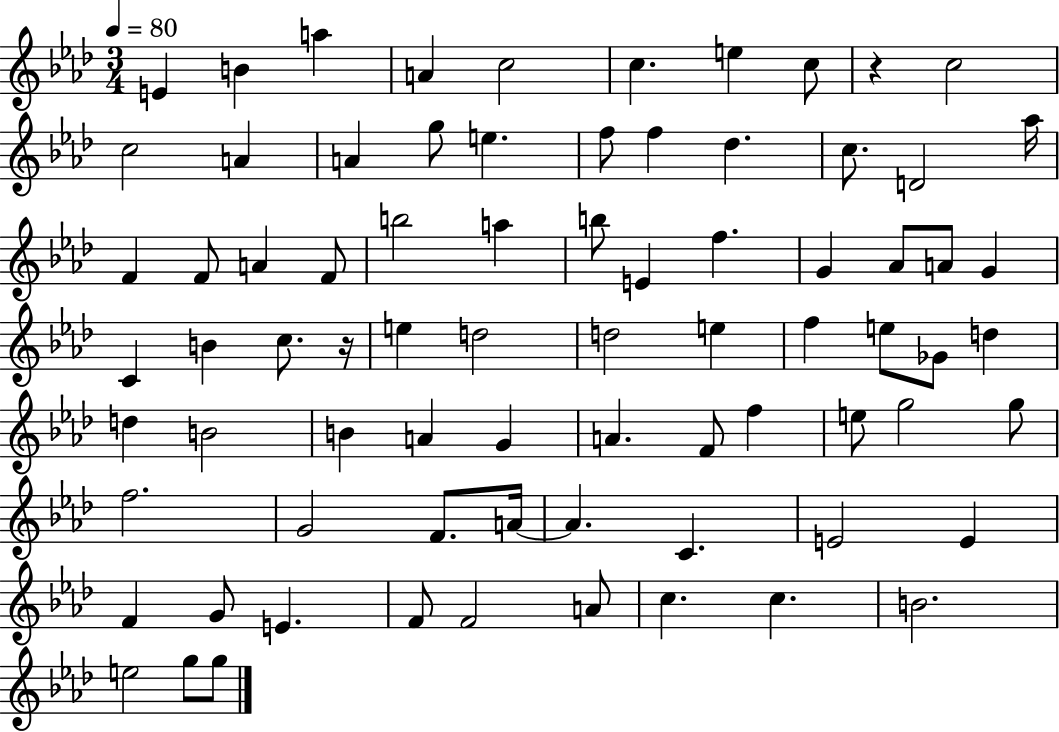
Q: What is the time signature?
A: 3/4